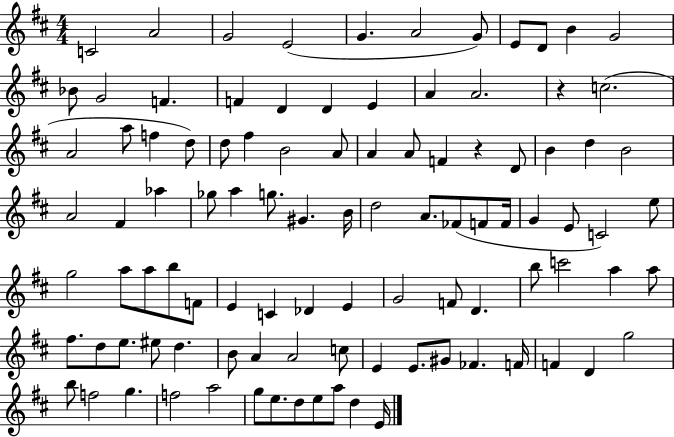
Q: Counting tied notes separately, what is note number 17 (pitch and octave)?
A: D4